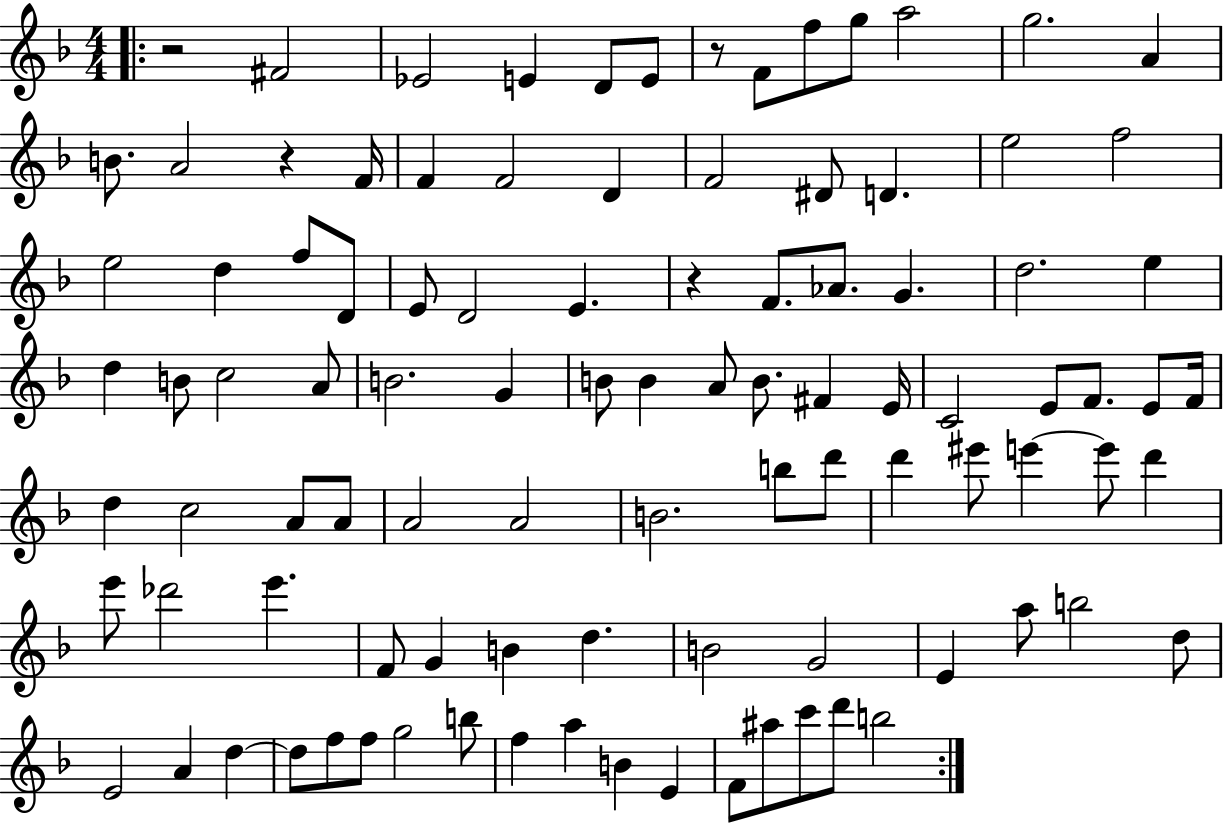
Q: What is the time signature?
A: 4/4